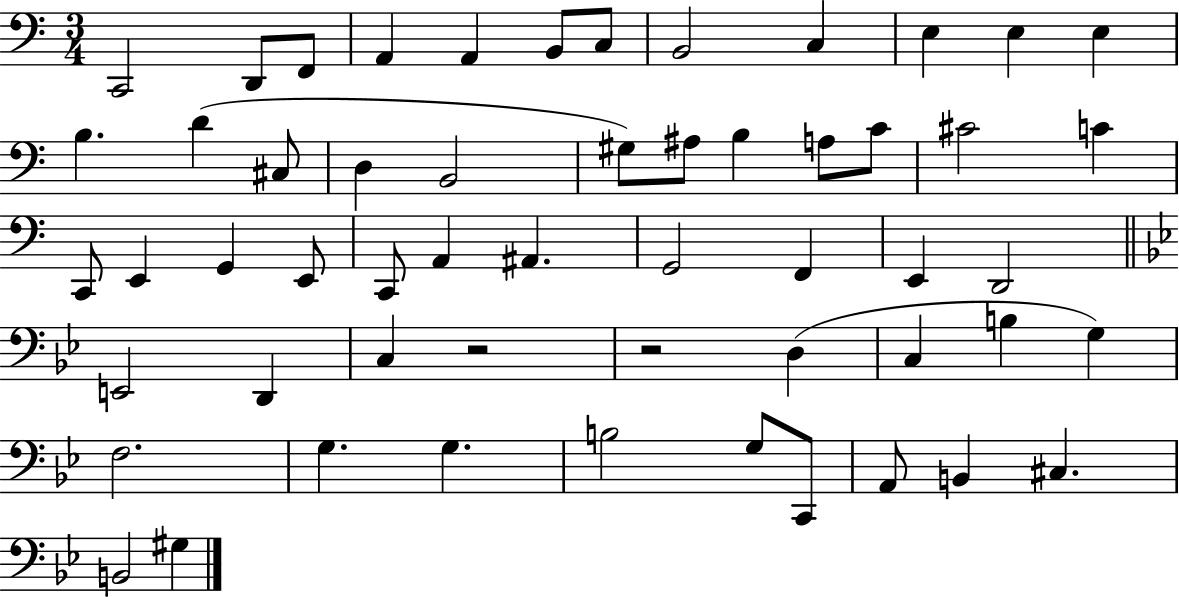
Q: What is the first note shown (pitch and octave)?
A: C2